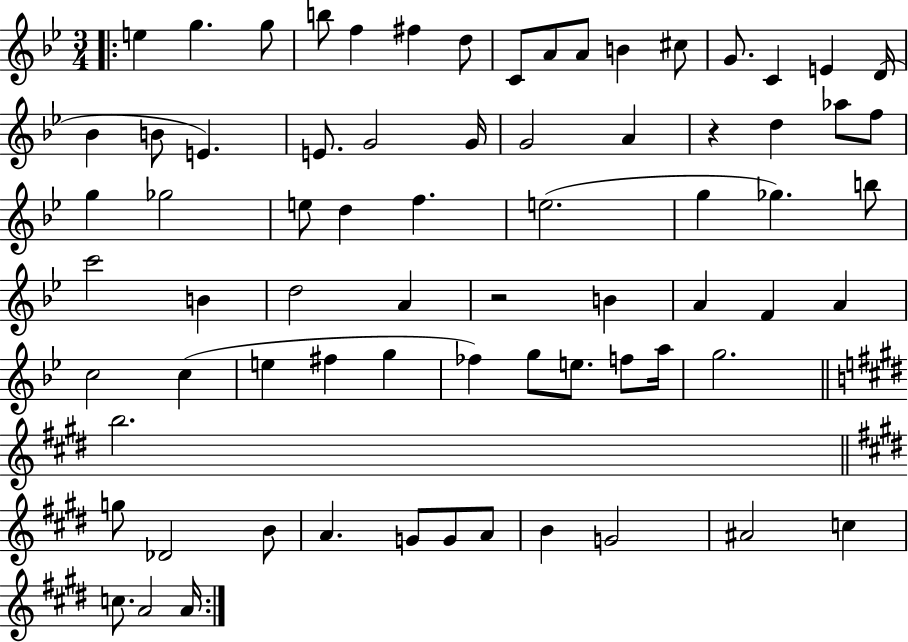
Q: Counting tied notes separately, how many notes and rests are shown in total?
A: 72